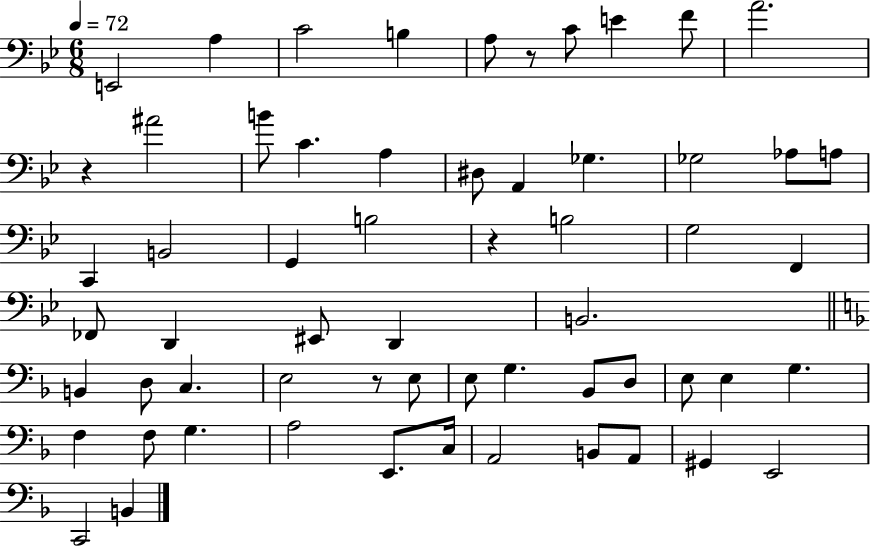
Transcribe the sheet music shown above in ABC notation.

X:1
T:
M:6/8
L:1/8
Q:1/4=72
K:Bb clef=bass
=E,,4 A,2 | C4 =B,2 | A, z C =E2 F | A6 |
z2 ^A4 | =B C3 A,2 | ^D, A,,2 _G,3 | _G,4 _A, =A, |
C,,2 =B,,4 | G,,2 =B,4 | z2 =B,4 | G,4 F,,2 |
_F,, D,,2 ^E,, D,,2 | =B,,6 ||
K:Dm clef=bass
=B,,2 D, C,3 | E,4 z E, | E, G,3 B,, D, | E, E,2 G,3 |
F,2 F, G,3 | A,4 E,,3/2 C,/2 | A,,4 =B,, A,, | ^G,,2 E,,4 |
C,,4 =B,,2 |]